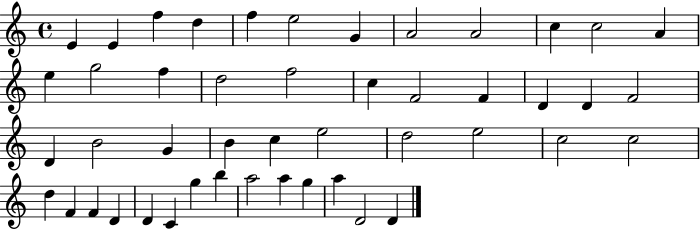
E4/q E4/q F5/q D5/q F5/q E5/h G4/q A4/h A4/h C5/q C5/h A4/q E5/q G5/h F5/q D5/h F5/h C5/q F4/h F4/q D4/q D4/q F4/h D4/q B4/h G4/q B4/q C5/q E5/h D5/h E5/h C5/h C5/h D5/q F4/q F4/q D4/q D4/q C4/q G5/q B5/q A5/h A5/q G5/q A5/q D4/h D4/q